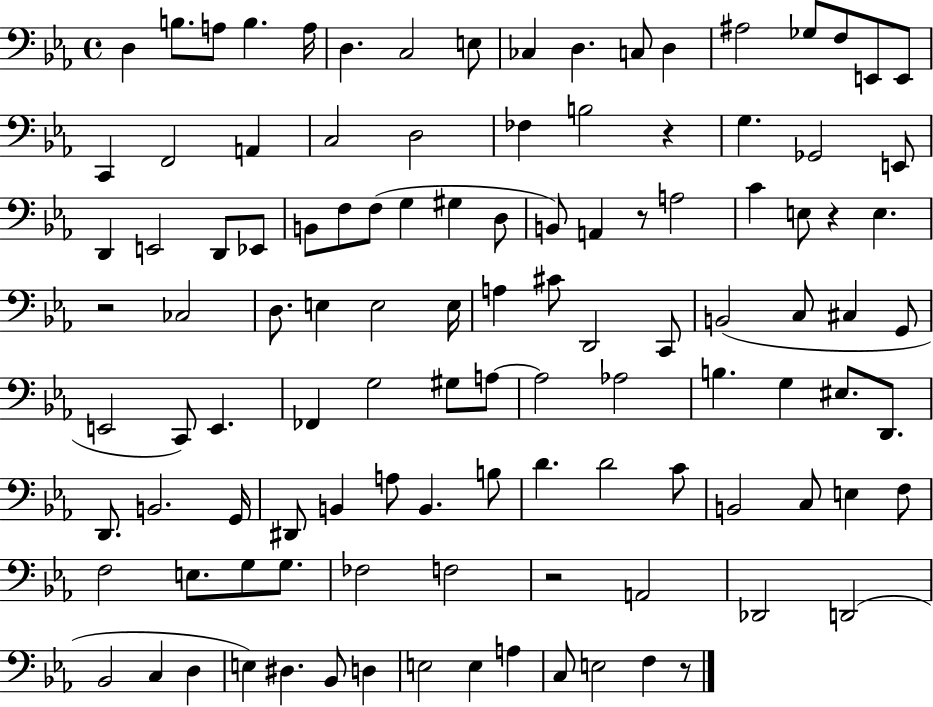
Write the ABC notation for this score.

X:1
T:
M:C
L:1/8
K:Eb clef=bass
D,2 =B,3/2 =A, =B,3 =A,/2 | D,3 C,4 =E, | _C,2 D,3 =C, D,2 | ^A,4 _G, F, =E,, =E,, |
C,,2 F,,4 =A,,2 | C,4 D,4 | _F,2 =B,4 z2 | G,3 _G,,4 =E,, |
D,,2 =E,,4 D,, _E,, | =B,, F, (F, G,2 ^G,2 D, | =B,,) =A,,2 z =A,4 | C2 =E, z2 =E,3 |
z4 _C,4 | D,3/2 =E,2 =E,4 =E,/2 | =A,2 ^C D,,4 =C,, | (=B,,4 C, ^C,2 G,, |
=E,,4 C,,) =E,,3 | _F,,2 G,4 ^G, =A,- | =A,4 _A,4 | =B,3 G,2 ^E,3/2 D,,3/2 |
D,,3/2 =B,,6 G,,/2 | ^D,, =B,,2 =A, =B,,3 =B, | D3 D4 C | =B,,4 C, =E,2 F, |
F,4 =E,3/2 G, G,3/2 | _F,4 =F,4 | z4 =A,,4 | _D,,4 (=D,,4 |
B,,4 C,2 D,2 | =E,2) ^D,3 B,, =D,2 | =E,4 =E,2 =A,2 | C, =E,4 F,2 z |]